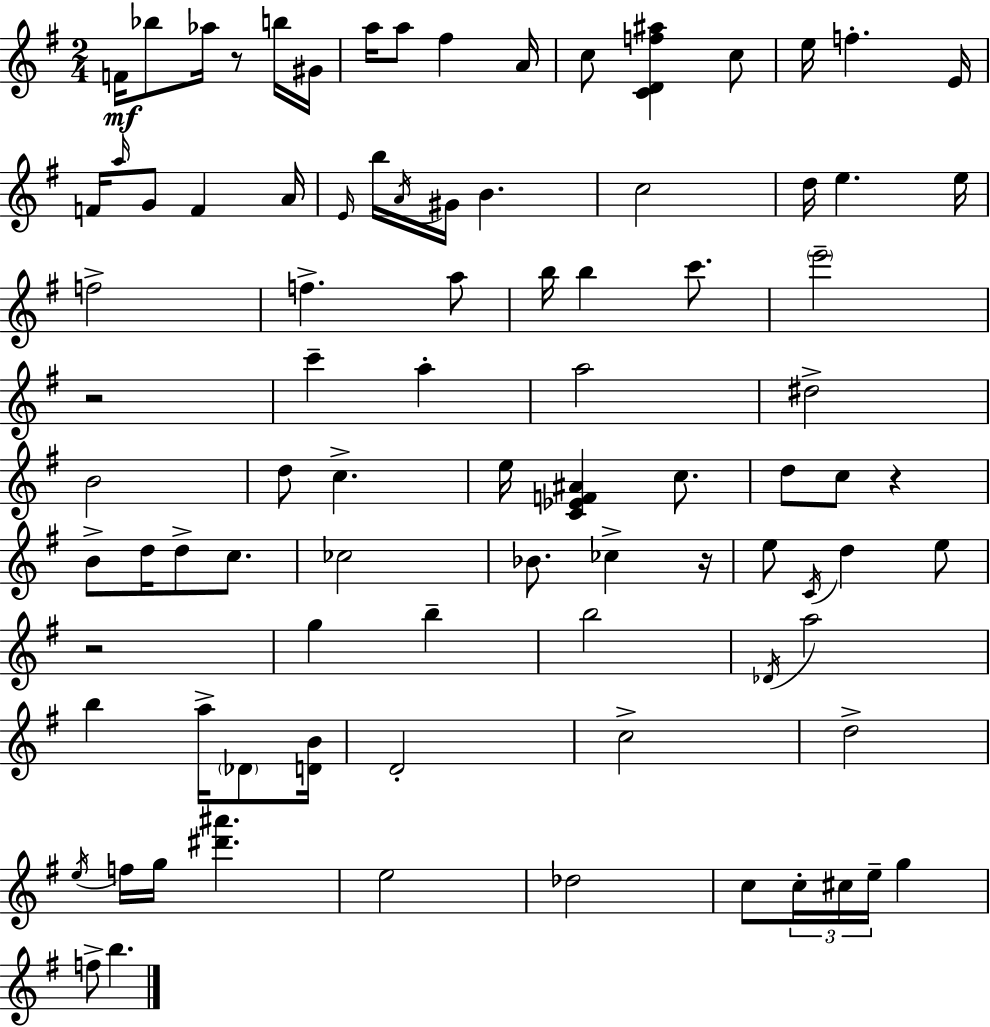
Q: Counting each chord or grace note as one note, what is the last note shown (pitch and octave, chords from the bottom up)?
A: B5